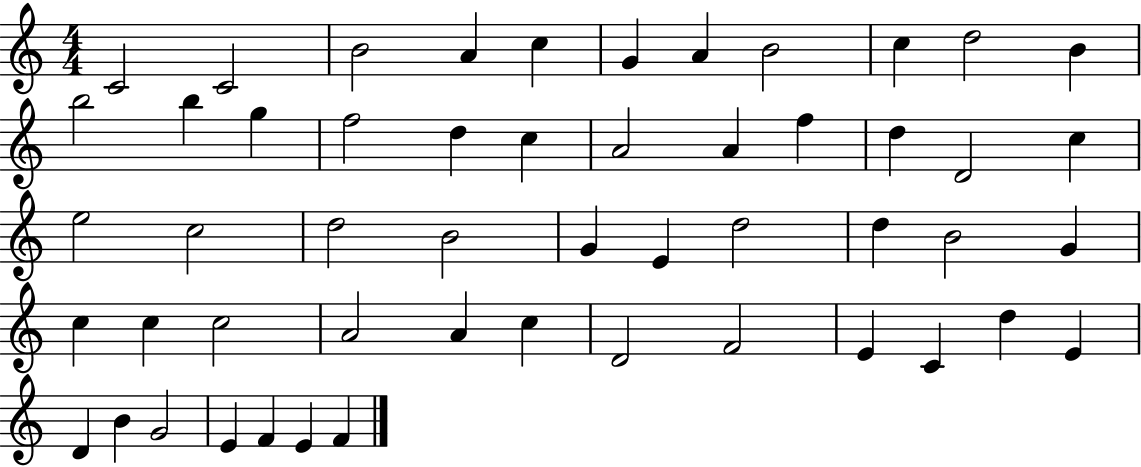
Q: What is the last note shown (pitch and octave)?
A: F4